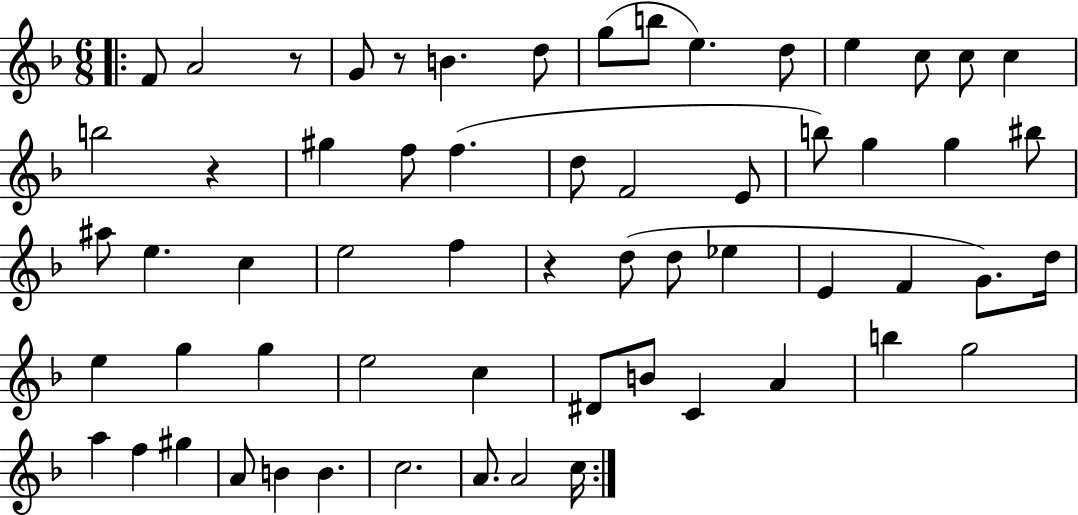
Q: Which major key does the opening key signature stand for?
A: F major